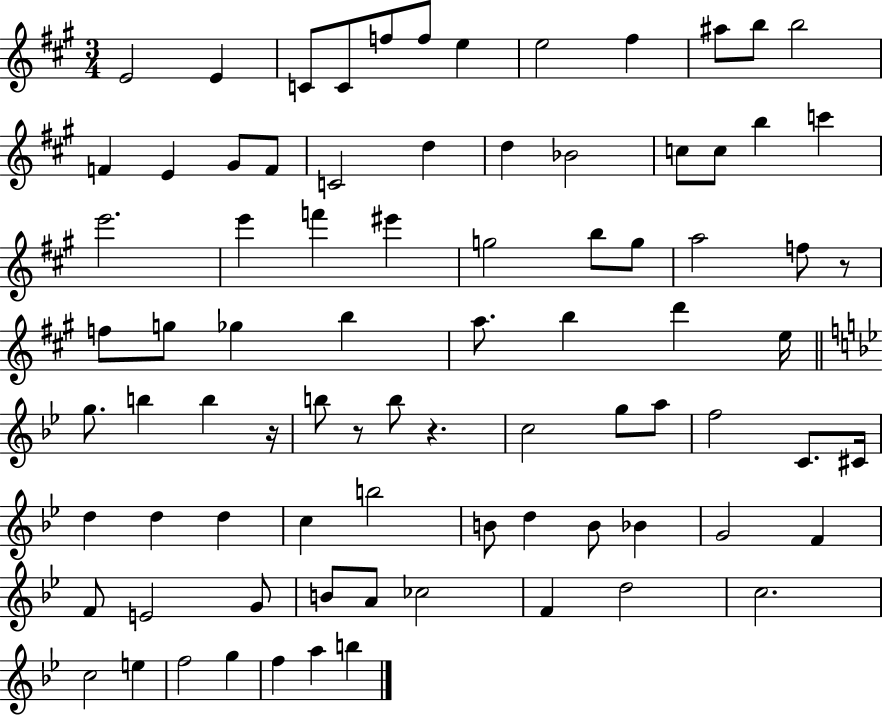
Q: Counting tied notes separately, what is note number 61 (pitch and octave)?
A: Bb4